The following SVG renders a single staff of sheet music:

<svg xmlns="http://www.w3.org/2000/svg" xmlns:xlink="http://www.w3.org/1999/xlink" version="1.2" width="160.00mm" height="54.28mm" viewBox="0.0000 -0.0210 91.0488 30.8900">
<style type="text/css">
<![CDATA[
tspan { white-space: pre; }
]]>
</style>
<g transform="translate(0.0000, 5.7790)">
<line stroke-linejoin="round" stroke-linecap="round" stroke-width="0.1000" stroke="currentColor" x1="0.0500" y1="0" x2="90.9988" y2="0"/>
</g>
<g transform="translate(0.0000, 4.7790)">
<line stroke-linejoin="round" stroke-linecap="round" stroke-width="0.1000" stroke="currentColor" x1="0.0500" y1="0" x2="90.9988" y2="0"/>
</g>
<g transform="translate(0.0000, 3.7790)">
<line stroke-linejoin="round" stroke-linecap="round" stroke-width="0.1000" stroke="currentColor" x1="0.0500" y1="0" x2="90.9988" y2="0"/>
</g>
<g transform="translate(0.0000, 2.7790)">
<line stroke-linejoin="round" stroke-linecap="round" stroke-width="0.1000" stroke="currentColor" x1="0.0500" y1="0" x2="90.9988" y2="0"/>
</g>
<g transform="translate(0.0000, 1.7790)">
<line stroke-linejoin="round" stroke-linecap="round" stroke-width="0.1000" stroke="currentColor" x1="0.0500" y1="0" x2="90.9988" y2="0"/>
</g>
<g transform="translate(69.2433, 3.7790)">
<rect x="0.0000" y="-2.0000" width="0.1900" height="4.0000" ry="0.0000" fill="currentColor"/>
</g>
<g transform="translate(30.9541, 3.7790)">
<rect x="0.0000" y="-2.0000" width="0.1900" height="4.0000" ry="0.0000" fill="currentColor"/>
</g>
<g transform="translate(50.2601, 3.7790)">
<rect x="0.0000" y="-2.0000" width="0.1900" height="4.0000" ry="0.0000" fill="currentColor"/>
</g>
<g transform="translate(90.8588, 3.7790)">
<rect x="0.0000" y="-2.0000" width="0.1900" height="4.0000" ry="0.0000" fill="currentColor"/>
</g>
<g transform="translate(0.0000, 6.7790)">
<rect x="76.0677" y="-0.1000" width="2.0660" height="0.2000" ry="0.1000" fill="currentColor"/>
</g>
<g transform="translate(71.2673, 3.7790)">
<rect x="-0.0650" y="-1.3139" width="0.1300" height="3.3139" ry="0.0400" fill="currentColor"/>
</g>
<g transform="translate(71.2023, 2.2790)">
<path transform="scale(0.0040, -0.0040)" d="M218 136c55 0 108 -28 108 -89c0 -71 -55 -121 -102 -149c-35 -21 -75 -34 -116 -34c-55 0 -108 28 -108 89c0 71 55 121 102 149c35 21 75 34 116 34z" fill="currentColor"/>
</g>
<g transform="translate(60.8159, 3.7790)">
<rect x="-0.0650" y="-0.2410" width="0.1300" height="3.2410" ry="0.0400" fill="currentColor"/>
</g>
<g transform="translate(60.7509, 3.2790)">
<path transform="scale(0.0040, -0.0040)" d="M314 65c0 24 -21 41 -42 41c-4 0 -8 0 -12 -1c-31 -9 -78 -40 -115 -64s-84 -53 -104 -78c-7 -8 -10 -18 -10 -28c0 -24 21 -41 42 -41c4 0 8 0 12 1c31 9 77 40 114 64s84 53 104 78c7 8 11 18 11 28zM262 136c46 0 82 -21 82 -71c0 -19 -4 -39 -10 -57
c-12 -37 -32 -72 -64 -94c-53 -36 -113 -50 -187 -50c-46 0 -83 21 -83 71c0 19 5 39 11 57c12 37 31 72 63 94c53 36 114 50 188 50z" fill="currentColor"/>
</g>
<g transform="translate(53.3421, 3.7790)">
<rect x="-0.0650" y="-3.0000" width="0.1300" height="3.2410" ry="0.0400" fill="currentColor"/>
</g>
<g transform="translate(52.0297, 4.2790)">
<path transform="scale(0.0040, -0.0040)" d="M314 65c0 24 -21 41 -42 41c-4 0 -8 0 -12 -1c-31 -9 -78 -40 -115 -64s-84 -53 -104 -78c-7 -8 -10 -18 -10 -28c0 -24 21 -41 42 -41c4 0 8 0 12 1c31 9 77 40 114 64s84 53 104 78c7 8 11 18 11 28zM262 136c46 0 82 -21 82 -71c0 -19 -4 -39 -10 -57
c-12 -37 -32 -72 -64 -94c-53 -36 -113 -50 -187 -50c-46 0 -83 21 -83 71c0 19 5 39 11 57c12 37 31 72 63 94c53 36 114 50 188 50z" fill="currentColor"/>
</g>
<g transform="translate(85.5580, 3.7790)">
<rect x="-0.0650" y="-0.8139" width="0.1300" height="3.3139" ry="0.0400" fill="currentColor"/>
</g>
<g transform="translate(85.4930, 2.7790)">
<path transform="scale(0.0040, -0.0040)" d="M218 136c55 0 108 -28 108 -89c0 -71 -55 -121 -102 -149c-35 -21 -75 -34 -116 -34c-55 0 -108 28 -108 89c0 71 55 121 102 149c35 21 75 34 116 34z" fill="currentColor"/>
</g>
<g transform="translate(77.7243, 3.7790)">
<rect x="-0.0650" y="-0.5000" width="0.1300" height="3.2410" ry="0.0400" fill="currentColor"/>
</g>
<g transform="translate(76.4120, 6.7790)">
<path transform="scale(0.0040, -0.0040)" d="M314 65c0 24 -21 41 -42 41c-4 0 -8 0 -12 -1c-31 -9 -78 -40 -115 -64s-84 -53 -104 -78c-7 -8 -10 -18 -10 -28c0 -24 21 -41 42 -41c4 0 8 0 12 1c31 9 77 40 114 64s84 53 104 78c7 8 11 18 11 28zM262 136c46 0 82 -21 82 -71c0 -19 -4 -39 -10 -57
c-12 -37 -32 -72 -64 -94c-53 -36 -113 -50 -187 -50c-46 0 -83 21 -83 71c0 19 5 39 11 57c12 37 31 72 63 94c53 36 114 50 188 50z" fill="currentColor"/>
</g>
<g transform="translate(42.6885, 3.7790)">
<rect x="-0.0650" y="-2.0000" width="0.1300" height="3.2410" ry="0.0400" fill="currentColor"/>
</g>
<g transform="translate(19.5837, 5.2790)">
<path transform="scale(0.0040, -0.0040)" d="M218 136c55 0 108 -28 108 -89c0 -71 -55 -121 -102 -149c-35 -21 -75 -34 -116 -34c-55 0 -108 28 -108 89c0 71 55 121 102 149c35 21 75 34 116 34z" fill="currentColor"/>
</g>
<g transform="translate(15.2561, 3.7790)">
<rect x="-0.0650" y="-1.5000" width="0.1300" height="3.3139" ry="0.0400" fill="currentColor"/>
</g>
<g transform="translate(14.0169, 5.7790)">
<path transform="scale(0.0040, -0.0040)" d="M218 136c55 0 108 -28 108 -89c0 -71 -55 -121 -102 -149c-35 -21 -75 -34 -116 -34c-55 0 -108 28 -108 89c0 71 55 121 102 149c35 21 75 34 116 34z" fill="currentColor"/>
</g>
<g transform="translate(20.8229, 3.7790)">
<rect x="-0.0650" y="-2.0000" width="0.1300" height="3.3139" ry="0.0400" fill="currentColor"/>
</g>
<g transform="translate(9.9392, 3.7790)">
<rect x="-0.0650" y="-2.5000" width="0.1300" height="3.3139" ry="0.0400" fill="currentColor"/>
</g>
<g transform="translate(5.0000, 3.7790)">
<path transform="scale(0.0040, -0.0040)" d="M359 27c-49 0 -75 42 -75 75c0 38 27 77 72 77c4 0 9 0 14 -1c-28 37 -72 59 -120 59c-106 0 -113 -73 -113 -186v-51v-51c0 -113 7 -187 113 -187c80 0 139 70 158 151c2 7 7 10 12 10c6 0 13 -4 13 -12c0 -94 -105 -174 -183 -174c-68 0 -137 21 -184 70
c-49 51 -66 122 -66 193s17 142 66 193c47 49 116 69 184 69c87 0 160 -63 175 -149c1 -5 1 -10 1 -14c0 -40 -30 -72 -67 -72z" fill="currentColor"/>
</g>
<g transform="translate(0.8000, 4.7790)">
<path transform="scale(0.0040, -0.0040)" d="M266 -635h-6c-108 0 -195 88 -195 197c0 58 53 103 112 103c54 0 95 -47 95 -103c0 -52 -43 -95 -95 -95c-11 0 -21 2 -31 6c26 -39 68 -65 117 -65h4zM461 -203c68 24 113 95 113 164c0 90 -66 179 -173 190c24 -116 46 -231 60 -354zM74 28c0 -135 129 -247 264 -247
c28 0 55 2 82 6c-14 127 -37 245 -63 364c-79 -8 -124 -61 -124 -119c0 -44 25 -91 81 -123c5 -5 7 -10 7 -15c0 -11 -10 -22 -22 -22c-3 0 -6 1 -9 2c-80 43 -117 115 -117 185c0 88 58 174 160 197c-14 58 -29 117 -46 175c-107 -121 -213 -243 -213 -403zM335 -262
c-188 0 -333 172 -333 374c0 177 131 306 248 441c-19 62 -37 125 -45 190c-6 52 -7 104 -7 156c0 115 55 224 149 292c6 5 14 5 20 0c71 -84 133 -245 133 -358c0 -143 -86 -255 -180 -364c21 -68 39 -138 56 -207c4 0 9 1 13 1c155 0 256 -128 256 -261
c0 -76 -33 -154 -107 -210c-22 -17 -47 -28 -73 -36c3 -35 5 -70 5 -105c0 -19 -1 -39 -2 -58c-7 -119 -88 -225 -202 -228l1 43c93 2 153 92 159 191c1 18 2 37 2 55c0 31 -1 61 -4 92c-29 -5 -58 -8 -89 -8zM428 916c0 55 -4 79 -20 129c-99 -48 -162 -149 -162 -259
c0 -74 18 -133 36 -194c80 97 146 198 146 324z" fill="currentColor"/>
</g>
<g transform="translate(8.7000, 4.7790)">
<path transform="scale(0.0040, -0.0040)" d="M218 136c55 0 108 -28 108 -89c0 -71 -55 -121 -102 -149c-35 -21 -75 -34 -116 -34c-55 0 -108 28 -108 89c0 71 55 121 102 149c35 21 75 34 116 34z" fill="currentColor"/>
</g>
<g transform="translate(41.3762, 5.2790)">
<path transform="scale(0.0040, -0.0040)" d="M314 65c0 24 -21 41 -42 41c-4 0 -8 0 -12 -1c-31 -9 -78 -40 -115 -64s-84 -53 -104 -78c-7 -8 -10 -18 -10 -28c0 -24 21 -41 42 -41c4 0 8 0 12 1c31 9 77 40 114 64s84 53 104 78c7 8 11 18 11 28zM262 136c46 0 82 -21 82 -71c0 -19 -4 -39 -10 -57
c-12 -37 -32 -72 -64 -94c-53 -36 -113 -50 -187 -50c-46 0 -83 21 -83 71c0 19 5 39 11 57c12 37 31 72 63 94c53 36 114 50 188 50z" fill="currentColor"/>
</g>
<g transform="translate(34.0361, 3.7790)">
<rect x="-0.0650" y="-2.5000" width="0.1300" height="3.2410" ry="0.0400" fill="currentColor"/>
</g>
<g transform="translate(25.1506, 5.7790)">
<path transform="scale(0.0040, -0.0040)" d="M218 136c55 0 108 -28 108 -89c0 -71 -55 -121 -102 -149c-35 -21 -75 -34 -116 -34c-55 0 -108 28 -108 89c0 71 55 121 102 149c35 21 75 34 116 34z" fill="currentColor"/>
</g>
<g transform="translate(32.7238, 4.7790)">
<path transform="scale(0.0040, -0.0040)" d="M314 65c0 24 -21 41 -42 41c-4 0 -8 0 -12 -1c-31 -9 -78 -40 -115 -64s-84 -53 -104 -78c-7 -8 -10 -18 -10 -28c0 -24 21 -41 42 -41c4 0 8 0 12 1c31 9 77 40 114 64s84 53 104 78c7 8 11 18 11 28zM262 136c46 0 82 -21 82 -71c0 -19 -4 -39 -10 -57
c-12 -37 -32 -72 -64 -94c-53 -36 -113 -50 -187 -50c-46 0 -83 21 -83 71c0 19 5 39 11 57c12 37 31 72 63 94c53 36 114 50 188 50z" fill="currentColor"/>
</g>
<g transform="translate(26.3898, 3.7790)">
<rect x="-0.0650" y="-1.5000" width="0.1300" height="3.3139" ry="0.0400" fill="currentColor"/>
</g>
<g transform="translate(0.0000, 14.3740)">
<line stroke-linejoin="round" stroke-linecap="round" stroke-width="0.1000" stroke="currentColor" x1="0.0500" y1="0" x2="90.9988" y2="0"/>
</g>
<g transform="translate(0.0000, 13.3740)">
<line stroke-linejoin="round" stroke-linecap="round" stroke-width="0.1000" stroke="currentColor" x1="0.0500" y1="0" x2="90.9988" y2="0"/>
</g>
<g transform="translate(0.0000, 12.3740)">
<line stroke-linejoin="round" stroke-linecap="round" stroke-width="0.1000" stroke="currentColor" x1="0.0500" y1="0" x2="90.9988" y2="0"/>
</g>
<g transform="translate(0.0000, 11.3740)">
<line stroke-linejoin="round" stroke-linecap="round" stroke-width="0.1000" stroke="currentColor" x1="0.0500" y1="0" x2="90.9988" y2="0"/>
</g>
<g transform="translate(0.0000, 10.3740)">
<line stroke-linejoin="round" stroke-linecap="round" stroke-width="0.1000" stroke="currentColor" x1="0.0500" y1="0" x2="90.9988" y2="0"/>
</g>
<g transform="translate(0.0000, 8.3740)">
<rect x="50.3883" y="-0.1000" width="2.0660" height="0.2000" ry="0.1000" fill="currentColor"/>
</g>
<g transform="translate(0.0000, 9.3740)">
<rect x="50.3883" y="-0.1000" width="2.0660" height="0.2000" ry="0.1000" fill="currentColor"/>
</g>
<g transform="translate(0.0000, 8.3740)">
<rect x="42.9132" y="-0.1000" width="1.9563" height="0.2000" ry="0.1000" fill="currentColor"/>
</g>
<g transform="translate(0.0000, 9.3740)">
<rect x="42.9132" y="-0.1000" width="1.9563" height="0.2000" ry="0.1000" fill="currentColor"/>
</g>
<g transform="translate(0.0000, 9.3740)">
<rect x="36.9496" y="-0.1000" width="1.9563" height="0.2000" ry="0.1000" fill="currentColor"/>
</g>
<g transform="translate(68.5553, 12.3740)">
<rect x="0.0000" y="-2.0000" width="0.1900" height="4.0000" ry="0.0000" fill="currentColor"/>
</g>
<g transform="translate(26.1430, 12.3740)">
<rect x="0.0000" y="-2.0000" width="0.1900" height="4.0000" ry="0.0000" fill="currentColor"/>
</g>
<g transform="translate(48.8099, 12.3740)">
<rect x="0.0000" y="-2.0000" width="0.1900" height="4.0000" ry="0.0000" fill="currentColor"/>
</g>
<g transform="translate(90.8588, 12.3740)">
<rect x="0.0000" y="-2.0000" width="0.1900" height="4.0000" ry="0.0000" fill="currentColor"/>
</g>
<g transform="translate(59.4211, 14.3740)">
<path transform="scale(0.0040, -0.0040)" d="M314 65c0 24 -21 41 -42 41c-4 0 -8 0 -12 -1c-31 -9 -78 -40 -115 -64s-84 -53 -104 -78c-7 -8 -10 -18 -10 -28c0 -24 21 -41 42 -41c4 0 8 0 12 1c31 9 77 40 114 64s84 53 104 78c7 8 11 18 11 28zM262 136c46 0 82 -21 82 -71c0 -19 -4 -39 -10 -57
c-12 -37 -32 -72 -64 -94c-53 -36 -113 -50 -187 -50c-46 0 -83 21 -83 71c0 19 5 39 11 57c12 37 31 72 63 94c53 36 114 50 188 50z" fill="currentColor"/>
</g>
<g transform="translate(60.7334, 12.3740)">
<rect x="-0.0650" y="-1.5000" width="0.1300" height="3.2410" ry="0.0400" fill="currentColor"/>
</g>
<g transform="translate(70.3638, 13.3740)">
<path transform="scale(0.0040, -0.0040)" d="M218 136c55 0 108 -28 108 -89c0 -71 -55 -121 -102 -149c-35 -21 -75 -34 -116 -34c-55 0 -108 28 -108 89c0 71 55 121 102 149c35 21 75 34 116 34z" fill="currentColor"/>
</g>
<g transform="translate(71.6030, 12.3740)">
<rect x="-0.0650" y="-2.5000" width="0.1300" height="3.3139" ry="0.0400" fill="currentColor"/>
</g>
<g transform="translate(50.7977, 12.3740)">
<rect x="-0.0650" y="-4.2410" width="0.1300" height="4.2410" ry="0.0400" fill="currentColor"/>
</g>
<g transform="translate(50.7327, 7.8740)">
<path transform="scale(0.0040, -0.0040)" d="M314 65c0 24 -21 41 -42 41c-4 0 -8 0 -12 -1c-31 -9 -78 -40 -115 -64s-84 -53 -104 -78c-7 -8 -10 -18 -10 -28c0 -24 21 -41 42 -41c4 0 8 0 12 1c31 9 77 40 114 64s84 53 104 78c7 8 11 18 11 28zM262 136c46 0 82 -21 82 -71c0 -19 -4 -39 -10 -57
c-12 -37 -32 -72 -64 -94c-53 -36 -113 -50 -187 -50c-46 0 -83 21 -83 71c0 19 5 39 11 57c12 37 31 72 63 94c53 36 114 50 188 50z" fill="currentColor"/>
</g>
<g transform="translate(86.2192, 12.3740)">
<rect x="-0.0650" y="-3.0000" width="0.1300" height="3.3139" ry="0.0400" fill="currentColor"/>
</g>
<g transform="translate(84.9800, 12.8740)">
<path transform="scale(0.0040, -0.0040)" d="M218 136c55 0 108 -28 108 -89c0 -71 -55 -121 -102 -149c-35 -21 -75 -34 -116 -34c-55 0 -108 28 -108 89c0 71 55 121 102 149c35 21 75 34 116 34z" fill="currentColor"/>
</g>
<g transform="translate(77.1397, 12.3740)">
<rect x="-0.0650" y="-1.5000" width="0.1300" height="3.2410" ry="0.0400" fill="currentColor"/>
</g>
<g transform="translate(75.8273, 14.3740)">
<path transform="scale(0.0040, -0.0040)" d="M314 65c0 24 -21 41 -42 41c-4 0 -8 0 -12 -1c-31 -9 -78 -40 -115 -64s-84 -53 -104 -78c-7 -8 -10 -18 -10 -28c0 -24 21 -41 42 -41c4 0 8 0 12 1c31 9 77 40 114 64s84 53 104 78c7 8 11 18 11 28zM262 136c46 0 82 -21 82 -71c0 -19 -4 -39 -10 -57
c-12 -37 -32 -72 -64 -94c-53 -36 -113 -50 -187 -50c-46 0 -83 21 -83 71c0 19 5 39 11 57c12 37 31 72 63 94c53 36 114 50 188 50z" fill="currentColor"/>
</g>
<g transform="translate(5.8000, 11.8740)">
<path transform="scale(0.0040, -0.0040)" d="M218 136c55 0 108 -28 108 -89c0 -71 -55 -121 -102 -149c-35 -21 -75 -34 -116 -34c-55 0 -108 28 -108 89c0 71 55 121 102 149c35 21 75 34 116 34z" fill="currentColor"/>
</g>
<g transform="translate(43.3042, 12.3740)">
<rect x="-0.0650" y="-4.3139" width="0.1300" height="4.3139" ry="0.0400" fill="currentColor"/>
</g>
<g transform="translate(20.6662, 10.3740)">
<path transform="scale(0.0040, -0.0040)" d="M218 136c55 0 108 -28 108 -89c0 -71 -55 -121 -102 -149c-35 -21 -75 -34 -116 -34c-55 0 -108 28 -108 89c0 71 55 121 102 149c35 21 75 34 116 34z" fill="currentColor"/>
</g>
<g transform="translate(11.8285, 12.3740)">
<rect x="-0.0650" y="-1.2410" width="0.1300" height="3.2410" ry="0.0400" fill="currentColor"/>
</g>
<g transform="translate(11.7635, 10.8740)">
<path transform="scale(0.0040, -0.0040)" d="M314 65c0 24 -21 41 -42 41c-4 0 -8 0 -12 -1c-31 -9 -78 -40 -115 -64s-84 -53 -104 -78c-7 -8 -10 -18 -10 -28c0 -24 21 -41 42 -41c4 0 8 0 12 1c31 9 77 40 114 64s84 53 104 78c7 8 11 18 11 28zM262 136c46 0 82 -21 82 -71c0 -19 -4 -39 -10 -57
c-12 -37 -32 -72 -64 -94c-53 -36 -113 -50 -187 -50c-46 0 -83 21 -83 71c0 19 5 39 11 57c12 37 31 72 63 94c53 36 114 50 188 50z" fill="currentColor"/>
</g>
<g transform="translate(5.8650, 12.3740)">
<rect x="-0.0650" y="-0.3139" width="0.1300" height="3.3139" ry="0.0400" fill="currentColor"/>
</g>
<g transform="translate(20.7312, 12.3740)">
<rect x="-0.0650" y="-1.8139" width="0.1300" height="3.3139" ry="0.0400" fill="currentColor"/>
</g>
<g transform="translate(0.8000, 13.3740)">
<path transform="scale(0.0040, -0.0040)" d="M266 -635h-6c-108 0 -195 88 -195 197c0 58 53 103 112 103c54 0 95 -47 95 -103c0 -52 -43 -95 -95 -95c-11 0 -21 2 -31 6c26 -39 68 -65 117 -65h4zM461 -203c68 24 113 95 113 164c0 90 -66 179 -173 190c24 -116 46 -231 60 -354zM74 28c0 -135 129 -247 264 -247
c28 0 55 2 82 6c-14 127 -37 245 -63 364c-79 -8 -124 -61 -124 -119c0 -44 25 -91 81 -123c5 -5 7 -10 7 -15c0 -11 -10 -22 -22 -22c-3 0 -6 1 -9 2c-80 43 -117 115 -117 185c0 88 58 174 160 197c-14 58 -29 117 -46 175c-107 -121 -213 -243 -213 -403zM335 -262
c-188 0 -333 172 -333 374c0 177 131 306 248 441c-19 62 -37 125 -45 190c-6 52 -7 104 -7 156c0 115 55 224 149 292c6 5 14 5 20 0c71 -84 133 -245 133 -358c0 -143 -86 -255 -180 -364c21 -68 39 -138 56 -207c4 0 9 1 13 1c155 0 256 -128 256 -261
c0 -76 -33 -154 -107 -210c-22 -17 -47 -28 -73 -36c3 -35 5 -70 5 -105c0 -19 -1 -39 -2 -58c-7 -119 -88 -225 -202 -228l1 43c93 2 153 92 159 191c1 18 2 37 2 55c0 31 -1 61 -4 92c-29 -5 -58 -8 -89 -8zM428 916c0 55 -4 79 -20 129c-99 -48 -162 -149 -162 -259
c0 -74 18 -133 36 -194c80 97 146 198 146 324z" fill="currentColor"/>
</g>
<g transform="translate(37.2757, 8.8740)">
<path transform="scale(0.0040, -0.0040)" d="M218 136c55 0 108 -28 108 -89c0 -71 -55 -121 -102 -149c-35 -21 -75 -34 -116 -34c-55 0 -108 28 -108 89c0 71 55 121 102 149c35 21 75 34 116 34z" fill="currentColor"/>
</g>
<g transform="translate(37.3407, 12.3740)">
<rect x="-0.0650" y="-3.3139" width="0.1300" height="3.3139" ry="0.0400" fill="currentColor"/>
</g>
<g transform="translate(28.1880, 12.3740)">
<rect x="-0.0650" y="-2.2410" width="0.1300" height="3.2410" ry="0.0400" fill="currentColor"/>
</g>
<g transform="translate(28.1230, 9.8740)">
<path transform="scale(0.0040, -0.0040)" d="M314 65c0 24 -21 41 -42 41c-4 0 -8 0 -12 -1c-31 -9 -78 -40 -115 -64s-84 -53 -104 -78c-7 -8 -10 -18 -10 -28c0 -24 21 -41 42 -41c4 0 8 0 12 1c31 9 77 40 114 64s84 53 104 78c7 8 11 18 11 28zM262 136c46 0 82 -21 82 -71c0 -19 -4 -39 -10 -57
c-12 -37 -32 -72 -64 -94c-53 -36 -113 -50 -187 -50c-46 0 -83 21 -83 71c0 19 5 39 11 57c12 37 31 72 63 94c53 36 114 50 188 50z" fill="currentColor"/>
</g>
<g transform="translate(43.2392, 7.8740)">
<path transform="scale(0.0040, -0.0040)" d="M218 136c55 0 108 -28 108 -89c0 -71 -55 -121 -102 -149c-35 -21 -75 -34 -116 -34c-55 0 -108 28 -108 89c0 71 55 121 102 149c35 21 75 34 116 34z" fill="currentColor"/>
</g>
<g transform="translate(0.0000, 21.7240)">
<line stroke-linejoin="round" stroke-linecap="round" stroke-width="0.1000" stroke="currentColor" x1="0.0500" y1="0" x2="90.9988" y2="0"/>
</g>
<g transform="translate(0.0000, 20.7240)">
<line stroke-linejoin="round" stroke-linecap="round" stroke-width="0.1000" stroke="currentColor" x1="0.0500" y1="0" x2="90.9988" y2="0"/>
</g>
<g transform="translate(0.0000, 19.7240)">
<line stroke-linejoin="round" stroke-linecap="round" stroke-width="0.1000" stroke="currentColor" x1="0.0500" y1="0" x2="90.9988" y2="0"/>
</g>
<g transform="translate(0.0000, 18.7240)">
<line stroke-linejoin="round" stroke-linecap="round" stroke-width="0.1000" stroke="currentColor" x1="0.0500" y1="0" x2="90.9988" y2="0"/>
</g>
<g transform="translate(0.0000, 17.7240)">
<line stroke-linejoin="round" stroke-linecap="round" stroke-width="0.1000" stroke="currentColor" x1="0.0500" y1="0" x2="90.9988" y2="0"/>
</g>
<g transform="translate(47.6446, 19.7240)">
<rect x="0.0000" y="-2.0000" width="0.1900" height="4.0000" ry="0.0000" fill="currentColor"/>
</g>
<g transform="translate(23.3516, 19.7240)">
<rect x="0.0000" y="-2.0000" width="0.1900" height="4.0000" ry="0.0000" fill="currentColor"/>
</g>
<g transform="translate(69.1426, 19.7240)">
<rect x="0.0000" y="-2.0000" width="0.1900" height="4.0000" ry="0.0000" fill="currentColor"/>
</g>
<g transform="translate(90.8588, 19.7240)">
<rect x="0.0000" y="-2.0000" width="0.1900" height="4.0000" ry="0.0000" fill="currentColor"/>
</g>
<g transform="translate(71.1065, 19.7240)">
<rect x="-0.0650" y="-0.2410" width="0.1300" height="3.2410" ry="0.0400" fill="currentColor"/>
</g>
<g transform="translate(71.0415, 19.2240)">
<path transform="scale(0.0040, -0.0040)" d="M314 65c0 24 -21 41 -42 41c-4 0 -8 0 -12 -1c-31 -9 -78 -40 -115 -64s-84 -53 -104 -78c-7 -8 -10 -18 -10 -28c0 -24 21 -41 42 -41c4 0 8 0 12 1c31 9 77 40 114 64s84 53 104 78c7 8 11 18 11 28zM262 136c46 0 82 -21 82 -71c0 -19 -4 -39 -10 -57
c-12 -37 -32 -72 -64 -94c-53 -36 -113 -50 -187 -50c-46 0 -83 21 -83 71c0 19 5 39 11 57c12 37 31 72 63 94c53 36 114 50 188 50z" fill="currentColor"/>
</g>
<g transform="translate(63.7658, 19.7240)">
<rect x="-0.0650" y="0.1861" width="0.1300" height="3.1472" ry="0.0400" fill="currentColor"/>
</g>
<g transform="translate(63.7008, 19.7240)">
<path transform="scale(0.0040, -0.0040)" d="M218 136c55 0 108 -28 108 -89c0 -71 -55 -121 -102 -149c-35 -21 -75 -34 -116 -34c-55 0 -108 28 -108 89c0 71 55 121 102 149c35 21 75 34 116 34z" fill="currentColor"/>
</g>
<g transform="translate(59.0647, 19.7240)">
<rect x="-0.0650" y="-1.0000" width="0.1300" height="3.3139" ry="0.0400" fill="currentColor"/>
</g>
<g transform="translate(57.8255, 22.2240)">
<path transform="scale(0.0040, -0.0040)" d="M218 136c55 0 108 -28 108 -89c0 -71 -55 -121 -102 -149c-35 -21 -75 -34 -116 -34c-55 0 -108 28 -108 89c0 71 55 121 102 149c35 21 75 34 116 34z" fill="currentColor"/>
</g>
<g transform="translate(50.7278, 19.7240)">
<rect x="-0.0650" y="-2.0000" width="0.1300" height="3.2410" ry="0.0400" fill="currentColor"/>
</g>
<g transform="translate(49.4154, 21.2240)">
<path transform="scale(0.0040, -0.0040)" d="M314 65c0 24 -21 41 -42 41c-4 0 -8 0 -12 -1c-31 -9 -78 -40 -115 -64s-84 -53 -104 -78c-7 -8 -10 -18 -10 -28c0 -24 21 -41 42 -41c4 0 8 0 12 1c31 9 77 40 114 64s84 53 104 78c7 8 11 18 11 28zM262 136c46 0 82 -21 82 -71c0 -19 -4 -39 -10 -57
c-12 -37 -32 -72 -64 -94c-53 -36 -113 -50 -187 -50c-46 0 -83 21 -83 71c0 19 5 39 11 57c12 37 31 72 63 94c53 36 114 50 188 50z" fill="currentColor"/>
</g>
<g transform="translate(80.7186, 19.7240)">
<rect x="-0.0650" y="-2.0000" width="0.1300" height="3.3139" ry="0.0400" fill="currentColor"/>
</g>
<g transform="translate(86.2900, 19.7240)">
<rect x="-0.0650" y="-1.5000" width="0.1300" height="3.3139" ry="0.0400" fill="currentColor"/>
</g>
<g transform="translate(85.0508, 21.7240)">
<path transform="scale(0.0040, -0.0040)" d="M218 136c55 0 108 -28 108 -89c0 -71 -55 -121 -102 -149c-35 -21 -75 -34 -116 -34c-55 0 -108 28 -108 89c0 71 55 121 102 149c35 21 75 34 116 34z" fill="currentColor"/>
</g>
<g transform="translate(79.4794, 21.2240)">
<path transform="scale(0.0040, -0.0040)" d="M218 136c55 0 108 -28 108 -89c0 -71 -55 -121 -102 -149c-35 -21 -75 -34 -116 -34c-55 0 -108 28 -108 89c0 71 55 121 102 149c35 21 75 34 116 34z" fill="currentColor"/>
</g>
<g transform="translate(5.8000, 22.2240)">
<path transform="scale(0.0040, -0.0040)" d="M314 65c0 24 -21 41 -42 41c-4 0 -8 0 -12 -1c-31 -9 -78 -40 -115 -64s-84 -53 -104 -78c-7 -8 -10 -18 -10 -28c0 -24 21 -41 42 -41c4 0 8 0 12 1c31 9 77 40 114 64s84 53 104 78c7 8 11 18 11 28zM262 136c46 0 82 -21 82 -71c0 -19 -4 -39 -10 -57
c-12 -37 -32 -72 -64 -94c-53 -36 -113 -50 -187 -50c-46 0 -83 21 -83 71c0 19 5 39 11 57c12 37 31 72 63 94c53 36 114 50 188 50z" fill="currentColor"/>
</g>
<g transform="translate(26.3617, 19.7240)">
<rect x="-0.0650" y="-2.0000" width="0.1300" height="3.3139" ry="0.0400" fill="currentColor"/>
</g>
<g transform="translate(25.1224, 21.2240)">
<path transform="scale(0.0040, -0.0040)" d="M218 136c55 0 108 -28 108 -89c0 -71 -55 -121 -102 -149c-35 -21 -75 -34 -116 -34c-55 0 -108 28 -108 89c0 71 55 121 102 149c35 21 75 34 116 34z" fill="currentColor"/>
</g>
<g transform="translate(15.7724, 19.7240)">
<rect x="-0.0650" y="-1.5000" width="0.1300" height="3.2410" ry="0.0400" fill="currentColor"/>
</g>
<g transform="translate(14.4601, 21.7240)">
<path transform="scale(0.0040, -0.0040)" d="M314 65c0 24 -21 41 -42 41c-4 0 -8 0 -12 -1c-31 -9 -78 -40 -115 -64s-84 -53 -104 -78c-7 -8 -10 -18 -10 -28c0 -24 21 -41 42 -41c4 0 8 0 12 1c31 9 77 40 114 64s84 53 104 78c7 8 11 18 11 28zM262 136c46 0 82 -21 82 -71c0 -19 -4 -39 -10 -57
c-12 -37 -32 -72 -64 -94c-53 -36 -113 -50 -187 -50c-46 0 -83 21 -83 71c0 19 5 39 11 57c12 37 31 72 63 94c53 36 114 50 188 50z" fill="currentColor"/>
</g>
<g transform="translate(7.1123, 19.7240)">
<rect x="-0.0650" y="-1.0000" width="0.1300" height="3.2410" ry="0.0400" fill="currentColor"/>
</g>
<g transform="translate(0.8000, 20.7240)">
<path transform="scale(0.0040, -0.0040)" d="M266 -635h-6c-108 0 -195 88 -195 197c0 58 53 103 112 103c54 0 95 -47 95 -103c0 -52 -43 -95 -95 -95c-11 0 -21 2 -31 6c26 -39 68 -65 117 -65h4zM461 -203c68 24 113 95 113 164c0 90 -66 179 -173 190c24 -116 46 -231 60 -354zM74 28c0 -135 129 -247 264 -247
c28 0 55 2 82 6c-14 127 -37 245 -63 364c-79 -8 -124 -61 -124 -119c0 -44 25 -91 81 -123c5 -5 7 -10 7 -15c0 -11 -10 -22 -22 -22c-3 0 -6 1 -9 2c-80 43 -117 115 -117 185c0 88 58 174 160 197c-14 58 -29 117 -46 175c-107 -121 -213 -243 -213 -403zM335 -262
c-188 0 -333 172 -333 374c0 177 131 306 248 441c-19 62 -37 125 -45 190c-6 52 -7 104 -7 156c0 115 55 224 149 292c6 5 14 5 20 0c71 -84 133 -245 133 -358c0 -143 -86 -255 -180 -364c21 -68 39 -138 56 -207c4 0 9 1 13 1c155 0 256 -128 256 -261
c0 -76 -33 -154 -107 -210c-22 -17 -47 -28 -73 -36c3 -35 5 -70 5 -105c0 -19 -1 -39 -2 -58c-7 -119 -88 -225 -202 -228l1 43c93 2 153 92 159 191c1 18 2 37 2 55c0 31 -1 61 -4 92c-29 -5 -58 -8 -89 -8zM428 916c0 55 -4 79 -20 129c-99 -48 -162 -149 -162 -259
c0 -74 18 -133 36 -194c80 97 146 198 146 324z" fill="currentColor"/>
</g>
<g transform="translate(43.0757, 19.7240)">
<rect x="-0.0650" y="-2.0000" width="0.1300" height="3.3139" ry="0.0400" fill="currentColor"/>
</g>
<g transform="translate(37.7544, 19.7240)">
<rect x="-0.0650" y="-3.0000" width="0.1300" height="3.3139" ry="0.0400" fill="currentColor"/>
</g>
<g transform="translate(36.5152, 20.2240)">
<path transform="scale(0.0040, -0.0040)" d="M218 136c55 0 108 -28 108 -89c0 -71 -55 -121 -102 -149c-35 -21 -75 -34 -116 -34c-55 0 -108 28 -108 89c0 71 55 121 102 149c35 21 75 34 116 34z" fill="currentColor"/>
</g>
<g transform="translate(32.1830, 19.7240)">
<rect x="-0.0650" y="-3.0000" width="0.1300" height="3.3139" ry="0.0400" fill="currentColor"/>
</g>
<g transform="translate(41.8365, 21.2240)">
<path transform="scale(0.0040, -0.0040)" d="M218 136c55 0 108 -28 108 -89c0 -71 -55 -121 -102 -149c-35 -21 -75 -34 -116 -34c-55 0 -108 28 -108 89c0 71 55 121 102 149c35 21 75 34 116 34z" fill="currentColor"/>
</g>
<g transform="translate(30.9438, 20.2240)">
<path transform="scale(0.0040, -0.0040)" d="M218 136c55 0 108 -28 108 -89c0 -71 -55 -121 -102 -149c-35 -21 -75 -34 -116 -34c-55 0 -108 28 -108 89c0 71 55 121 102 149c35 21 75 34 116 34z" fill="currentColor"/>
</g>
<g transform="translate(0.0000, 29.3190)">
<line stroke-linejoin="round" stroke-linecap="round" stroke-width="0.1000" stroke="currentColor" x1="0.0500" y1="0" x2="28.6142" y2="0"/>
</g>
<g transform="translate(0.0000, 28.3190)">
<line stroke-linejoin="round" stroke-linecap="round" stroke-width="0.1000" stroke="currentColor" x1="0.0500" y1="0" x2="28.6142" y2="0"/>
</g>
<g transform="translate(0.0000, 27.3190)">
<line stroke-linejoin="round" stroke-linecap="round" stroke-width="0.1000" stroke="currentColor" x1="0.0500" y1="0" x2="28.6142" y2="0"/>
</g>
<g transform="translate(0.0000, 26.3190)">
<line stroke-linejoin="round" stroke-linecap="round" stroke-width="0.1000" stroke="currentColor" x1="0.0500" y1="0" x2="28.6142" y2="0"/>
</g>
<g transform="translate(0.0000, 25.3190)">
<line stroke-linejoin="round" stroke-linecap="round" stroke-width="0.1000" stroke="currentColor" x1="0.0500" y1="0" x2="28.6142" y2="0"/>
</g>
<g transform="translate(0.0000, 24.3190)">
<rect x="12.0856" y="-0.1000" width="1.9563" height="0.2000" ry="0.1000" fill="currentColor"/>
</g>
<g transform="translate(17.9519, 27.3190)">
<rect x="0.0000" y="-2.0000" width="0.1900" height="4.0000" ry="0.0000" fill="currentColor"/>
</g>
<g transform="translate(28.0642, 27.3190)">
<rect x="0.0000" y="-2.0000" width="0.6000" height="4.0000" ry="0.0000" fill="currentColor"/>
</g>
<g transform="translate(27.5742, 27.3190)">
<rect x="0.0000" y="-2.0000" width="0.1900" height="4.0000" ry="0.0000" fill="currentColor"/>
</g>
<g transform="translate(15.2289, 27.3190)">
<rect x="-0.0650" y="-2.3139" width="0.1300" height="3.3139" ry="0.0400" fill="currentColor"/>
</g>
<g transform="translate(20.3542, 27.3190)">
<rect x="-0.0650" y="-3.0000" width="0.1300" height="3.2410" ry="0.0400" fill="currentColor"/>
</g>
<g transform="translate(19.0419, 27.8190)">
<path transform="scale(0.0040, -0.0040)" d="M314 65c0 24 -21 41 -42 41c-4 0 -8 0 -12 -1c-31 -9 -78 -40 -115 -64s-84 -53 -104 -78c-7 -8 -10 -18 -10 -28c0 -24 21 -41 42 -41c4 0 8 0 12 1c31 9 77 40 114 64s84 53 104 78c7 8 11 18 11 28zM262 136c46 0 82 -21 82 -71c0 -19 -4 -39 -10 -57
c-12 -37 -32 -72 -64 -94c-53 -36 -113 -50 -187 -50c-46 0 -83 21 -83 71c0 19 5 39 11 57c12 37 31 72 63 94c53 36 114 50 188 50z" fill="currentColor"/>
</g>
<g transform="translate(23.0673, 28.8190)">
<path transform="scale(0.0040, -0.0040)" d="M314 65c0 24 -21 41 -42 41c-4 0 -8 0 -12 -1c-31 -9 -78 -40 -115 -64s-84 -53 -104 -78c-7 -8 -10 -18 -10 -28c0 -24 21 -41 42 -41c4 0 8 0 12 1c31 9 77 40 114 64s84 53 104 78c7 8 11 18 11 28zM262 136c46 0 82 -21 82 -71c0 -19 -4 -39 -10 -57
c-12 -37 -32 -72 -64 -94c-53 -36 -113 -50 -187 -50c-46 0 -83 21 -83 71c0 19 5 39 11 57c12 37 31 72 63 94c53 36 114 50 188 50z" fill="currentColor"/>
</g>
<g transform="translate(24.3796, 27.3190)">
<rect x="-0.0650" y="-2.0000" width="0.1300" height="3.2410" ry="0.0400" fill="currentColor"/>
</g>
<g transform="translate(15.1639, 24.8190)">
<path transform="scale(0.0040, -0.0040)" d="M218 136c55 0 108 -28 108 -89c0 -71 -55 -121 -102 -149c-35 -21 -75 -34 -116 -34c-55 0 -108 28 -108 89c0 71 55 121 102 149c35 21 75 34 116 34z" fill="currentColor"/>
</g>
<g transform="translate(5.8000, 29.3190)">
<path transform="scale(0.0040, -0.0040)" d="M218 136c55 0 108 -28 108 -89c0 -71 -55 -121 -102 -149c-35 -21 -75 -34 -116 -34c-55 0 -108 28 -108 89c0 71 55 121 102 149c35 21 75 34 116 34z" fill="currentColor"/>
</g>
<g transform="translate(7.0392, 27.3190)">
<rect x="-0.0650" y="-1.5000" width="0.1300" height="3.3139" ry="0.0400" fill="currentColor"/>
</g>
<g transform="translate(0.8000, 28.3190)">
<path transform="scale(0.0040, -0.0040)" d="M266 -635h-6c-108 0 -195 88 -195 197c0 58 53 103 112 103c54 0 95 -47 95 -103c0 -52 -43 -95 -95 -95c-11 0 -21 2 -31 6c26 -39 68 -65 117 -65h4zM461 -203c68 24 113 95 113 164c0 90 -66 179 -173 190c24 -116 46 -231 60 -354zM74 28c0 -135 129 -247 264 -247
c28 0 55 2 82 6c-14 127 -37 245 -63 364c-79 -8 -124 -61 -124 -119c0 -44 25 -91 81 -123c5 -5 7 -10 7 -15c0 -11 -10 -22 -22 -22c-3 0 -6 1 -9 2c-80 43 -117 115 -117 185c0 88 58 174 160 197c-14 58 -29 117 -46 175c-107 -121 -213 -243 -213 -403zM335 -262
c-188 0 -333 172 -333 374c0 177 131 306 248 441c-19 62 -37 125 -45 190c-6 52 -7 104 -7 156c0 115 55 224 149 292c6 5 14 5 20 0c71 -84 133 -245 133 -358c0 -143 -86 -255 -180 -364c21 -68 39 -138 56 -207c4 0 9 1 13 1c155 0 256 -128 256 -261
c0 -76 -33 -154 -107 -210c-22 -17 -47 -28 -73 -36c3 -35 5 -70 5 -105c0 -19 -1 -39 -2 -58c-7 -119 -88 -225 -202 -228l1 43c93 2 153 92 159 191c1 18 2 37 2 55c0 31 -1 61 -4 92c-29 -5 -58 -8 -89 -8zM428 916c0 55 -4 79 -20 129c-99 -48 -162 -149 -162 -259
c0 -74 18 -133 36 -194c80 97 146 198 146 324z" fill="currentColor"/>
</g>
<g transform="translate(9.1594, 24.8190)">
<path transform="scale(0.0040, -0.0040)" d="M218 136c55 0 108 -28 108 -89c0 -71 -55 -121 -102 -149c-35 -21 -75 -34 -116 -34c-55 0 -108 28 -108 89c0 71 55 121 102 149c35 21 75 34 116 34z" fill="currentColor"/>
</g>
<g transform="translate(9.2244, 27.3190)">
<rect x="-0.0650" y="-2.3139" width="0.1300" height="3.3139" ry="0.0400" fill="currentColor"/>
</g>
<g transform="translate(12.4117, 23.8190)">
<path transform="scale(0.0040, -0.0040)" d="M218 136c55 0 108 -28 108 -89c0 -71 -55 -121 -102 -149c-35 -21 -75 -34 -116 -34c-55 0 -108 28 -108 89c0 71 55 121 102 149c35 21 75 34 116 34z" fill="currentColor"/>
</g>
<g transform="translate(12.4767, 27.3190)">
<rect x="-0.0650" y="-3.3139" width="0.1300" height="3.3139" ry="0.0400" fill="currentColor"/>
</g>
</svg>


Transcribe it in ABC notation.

X:1
T:
M:C
L:1/8
K:C
G2 E2 F2 E2 | G4 F4 | A4 c4 | e2 C4 d2 |
c2 e4 f2 | g4 b2 d'2 | d'4 E4 | G2 E4 A2 |
D4 E4 | F2 A2 A2 F2 | F4 D2 B2 | c4 F2 E2 |
E2 g2 b2 g2 | A4 F4 |]